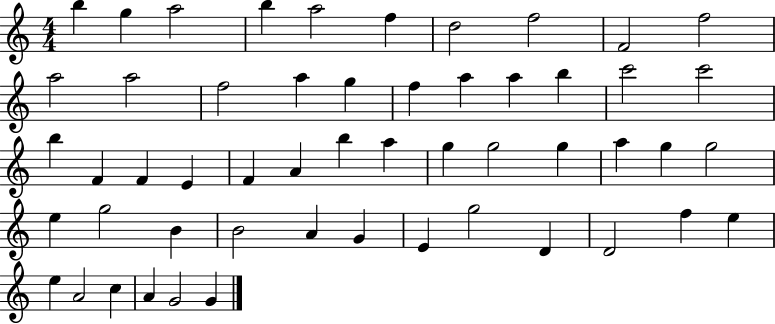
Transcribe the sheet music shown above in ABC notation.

X:1
T:
M:4/4
L:1/8
K:C
b2 g2 a4 | b2 a4 f2 | d4 f4 | F4 f4 |
a4 a4 | f4 a2 g2 | f2 a2 a2 b2 | c'4 c'4 |
b2 F2 F2 E2 | F2 A2 b2 a2 | g2 g4 g2 | a2 g2 g4 |
e2 g4 B2 | B4 A2 G2 | E2 g4 D2 | D4 f2 e2 |
e2 A4 c2 | A2 G4 G2 |]